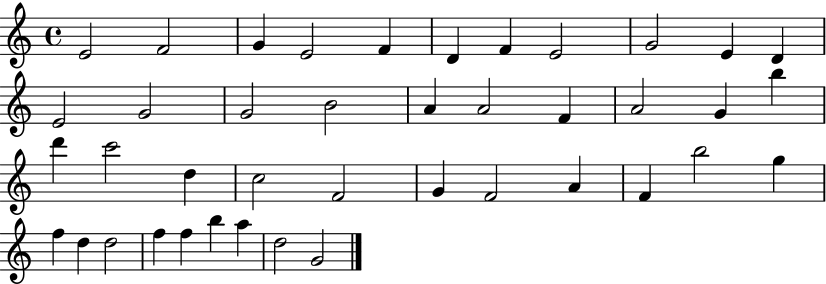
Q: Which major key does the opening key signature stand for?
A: C major